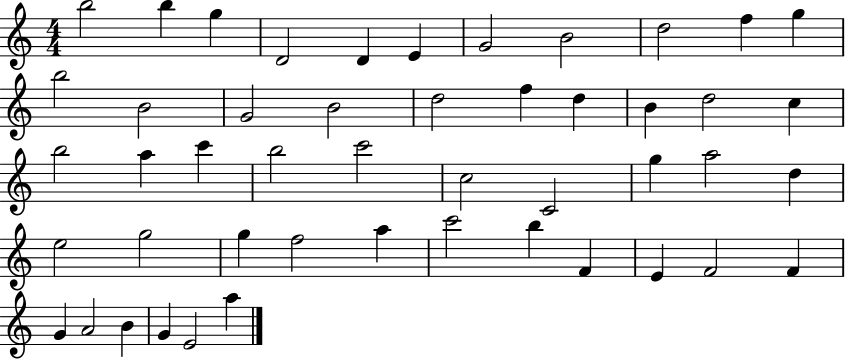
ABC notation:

X:1
T:
M:4/4
L:1/8
K:C
b4 b2 g2 | D4 D2 E2 | G4 B4 | d4 f2 g2 |
b4 B4 | G4 B4 | d4 f2 d2 | B2 d4 c2 |
b4 a2 c'2 | b4 c'4 | c4 C4 | g2 a4 d2 |
e4 g4 | g2 f4 a2 | c'4 b2 F2 | E2 F4 F2 |
G2 A4 B2 | G2 E4 a2 |]